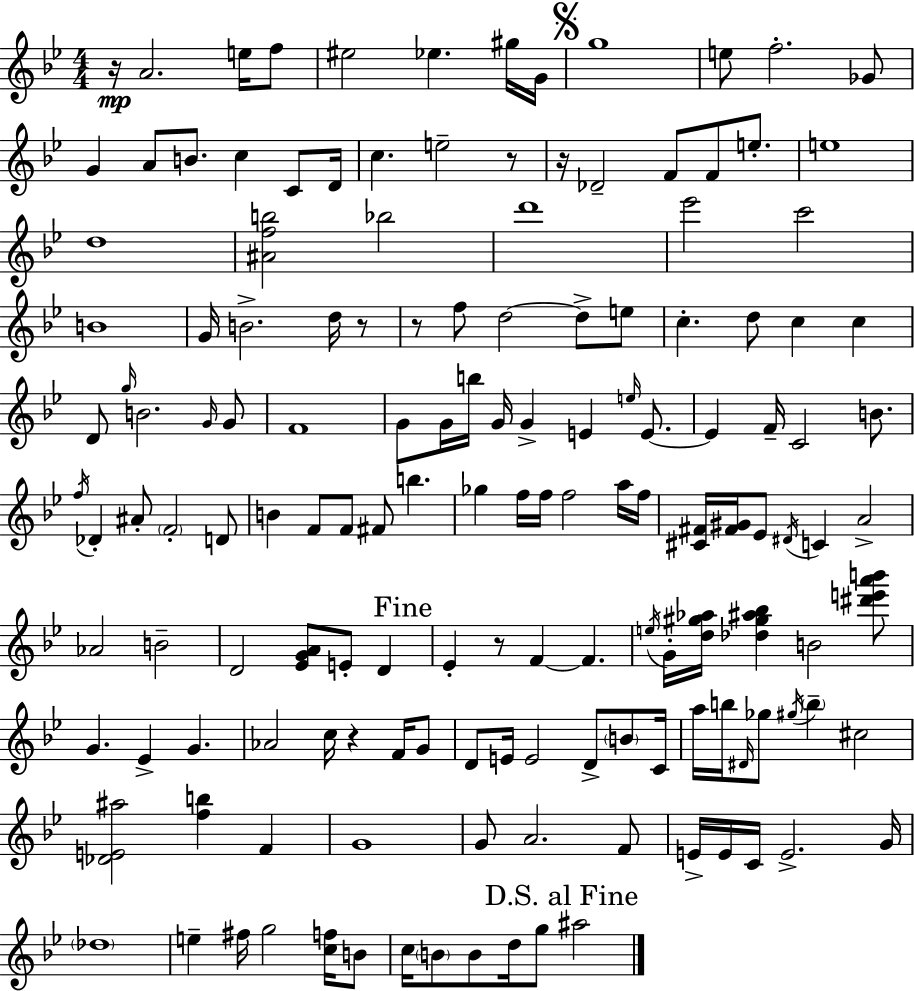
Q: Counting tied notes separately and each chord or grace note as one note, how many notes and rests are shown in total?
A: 148